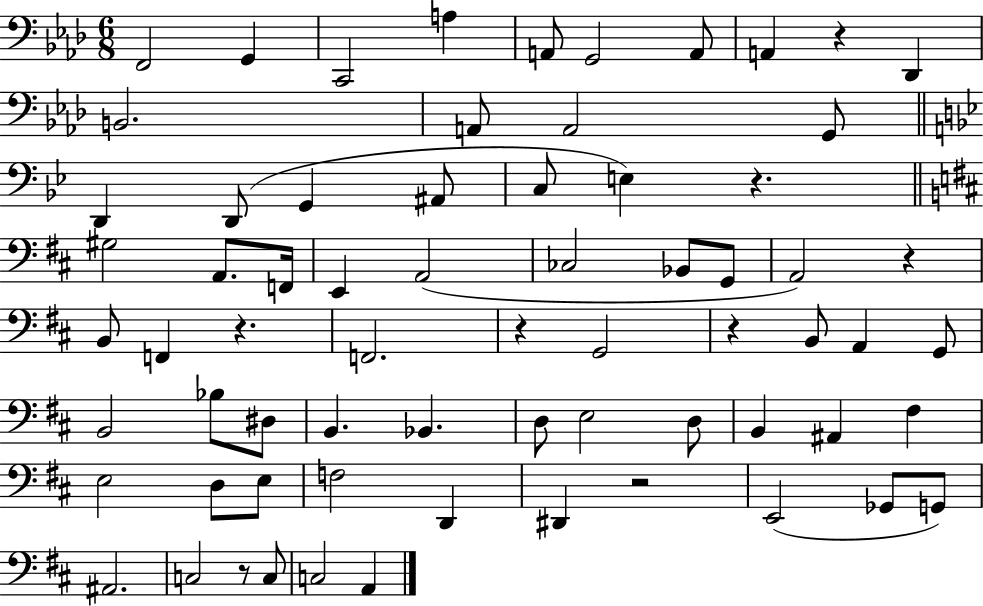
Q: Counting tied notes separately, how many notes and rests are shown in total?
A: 68